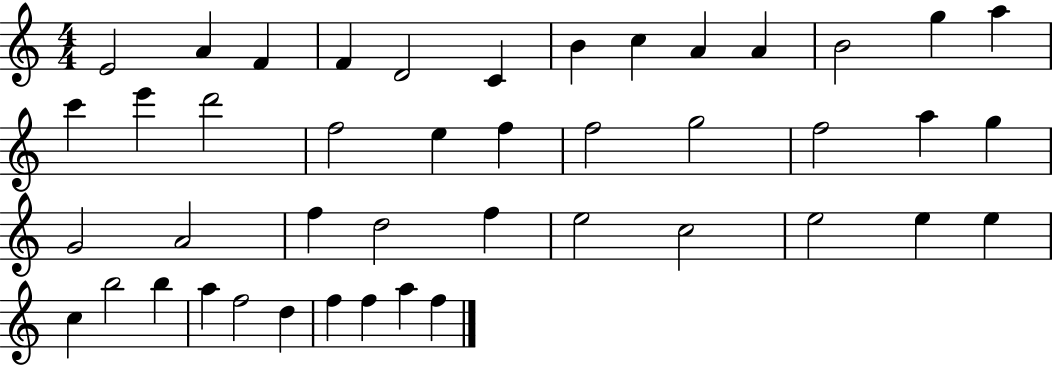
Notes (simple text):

E4/h A4/q F4/q F4/q D4/h C4/q B4/q C5/q A4/q A4/q B4/h G5/q A5/q C6/q E6/q D6/h F5/h E5/q F5/q F5/h G5/h F5/h A5/q G5/q G4/h A4/h F5/q D5/h F5/q E5/h C5/h E5/h E5/q E5/q C5/q B5/h B5/q A5/q F5/h D5/q F5/q F5/q A5/q F5/q